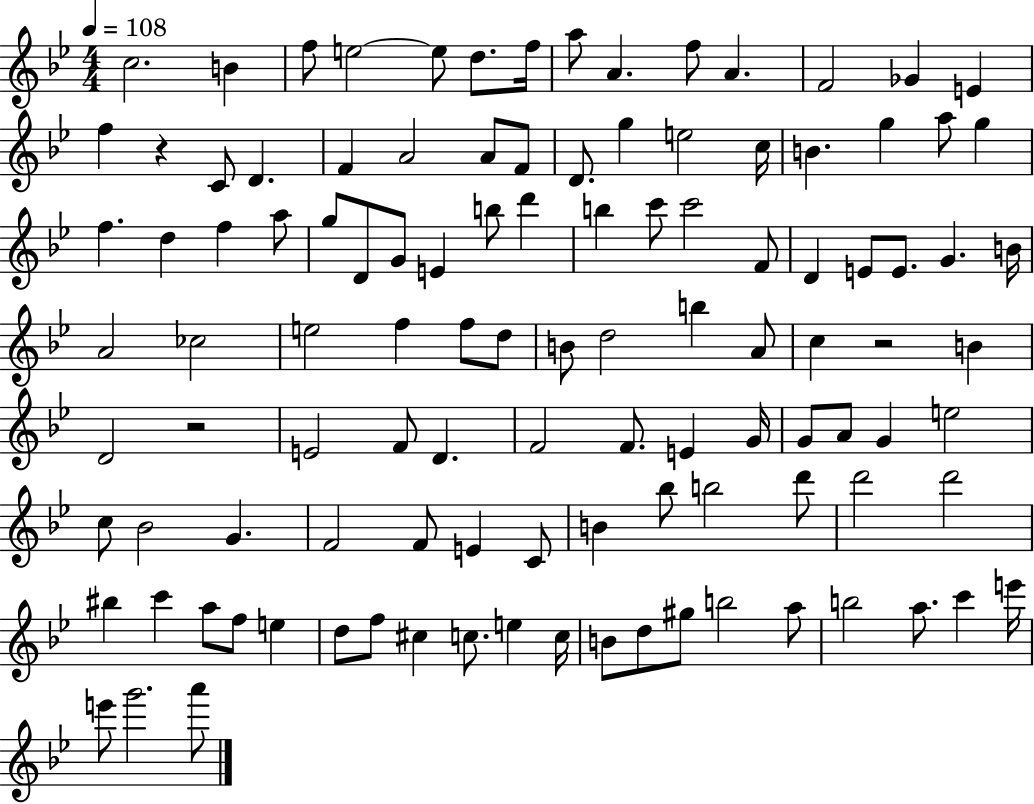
{
  \clef treble
  \numericTimeSignature
  \time 4/4
  \key bes \major
  \tempo 4 = 108
  c''2. b'4 | f''8 e''2~ e''8 d''8. f''16 | a''8 a'4. f''8 a'4. | f'2 ges'4 e'4 | \break f''4 r4 c'8 d'4. | f'4 a'2 a'8 f'8 | d'8. g''4 e''2 c''16 | b'4. g''4 a''8 g''4 | \break f''4. d''4 f''4 a''8 | g''8 d'8 g'8 e'4 b''8 d'''4 | b''4 c'''8 c'''2 f'8 | d'4 e'8 e'8. g'4. b'16 | \break a'2 ces''2 | e''2 f''4 f''8 d''8 | b'8 d''2 b''4 a'8 | c''4 r2 b'4 | \break d'2 r2 | e'2 f'8 d'4. | f'2 f'8. e'4 g'16 | g'8 a'8 g'4 e''2 | \break c''8 bes'2 g'4. | f'2 f'8 e'4 c'8 | b'4 bes''8 b''2 d'''8 | d'''2 d'''2 | \break bis''4 c'''4 a''8 f''8 e''4 | d''8 f''8 cis''4 c''8. e''4 c''16 | b'8 d''8 gis''8 b''2 a''8 | b''2 a''8. c'''4 e'''16 | \break e'''8 g'''2. a'''8 | \bar "|."
}